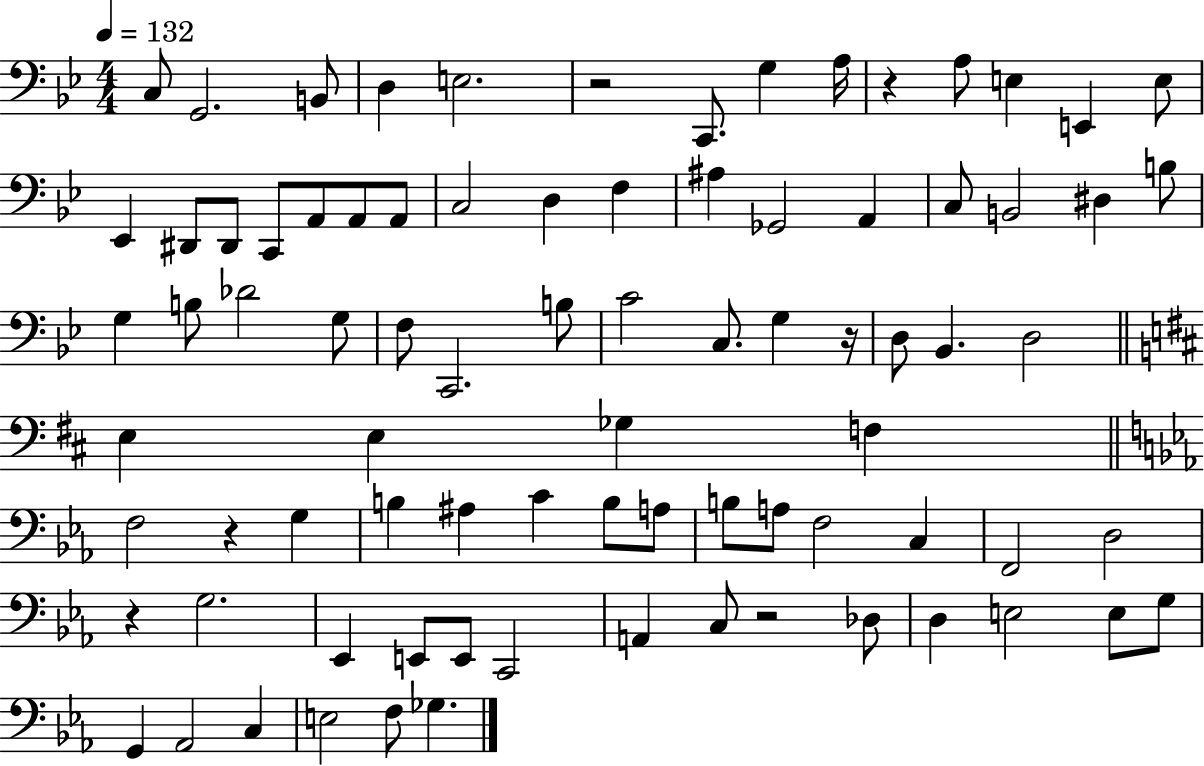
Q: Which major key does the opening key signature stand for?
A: Bb major